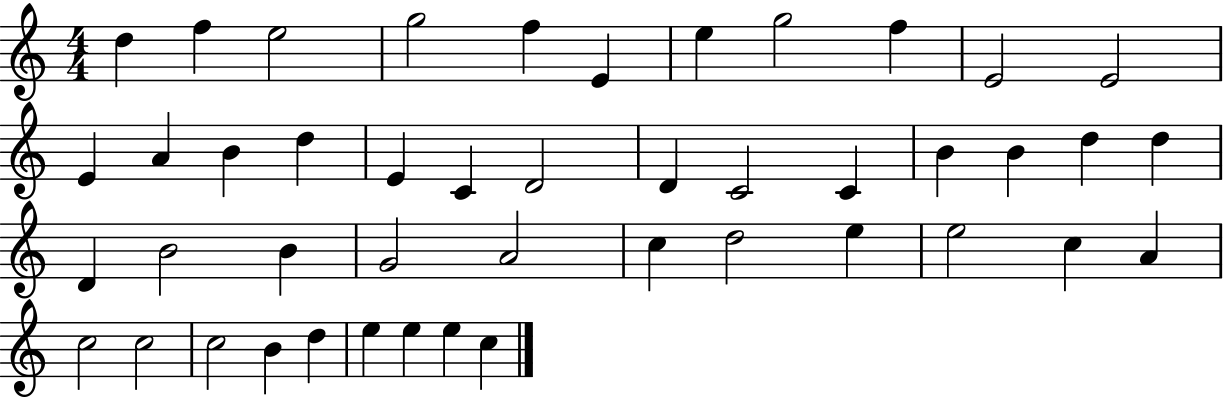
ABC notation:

X:1
T:
M:4/4
L:1/8
K:C
d2 f2 e4 | g4 f2 E2 | e2 g4 f2 | E4 E4 |
E2 A2 B2 d2 | E2 C2 D4 | D2 C4 C2 | B2 B2 d2 d2 |
D2 B4 B2 | G4 A4 | c2 d4 e2 | e4 c2 A2 |
c4 c4 | c4 B2 d2 | e2 e2 e2 c2 |]